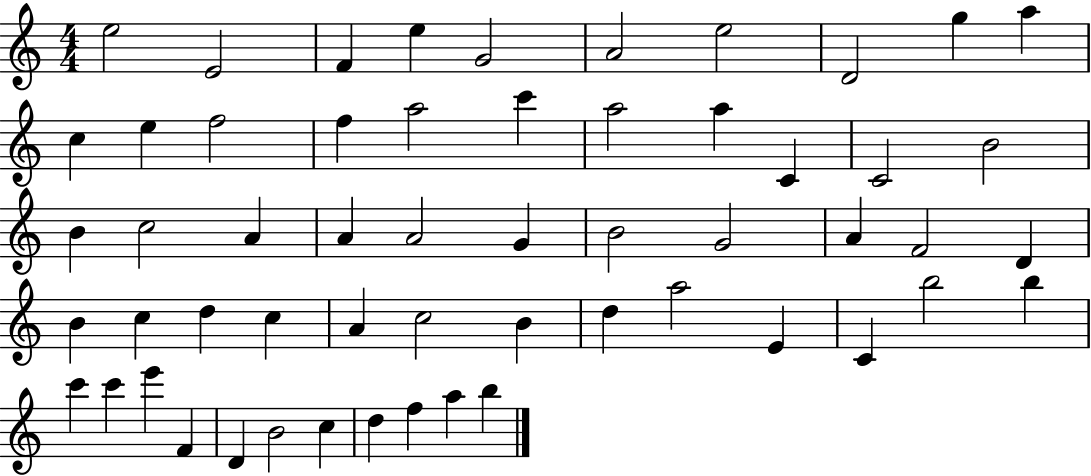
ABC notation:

X:1
T:
M:4/4
L:1/8
K:C
e4 E4 | F2 e2 G4 | A4 e4 | D4 g2 a2 |
c2 e2 f4 | f2 a4 c'2 | a4 a2 C2 | C4 B4 |
B2 c4 A2 | A2 A4 G2 | B4 G4 | A2 F4 D2 |
B2 c2 d2 c2 | A2 c4 B2 | d2 a4 E2 | C2 b4 b2 |
c'2 c'2 e'2 F2 | D2 B4 c2 | d2 f2 a2 b2 |]